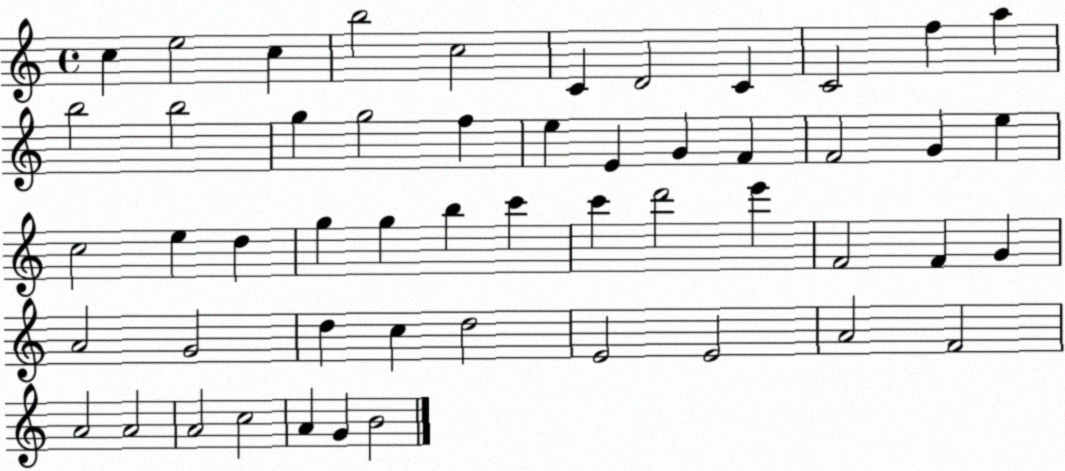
X:1
T:
M:C
L:1/8
K:C
c2 e4 c2 | b4 c4 | C2 D4 C2 | C4 f2 a2 |
b4 b4 | g2 g4 f2 | e2 E2 G2 F2 | F4 G2 e2 |
c4 e2 d2 | g2 g2 b2 c'2 | c'2 d'4 e'2 | F4 F2 G2 |
A4 G4 | d2 c2 d4 | E4 E4 | A4 F4 |
A4 A4 | A4 c4 | A2 G2 B4 |]